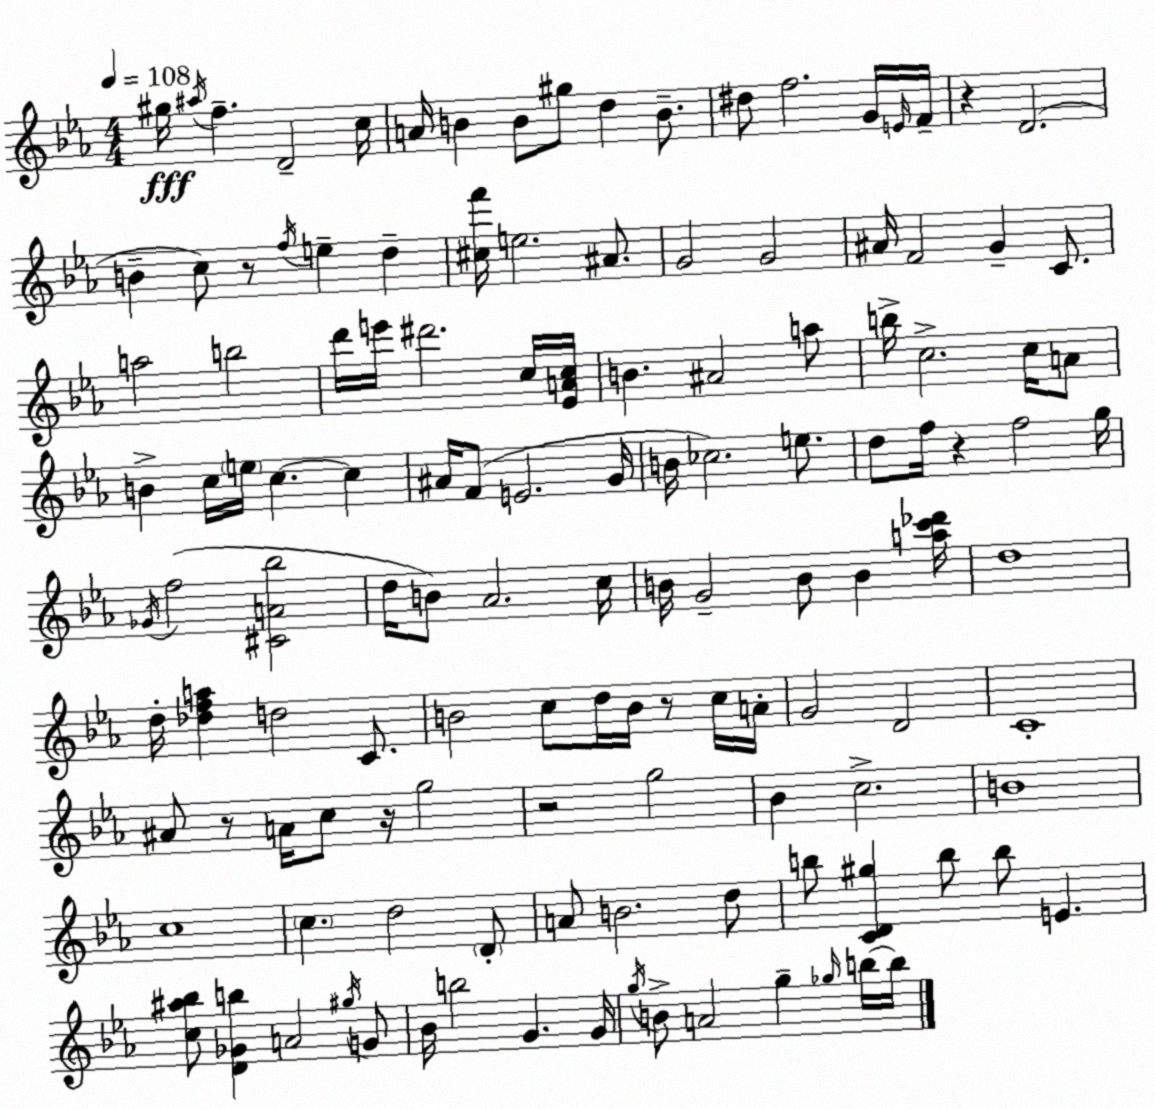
X:1
T:
M:4/4
L:1/8
Q:1/4=108
K:Eb
!fff!^g/2 {/^a/2} !tenuto!f3 !tenuto!D4 c/2 | =A/2 =B2 =B ^g d2 !tenuto!=B3/2 | ^d f6 G/2 {=E/2} !tenuto!F/2 | z2 (D6 |
!tenuto!=B2 c) z {/f/2} !tenuto!=e2 !tenuto!d2 | [^cf']/2 =e6 ^A3/2 | G4 G4 | ^A/2 F4 !tenuto!G2 C3/2 |
=a4 =b4 | d'/2 =e'/2 ^d'6 c/2 [_E=Ac]/2 | =B3 ^A4 =a | !accent!=b/2 !accent!c6 c/2 =A |
!accent!=B2 c/2 =e/2 c3- c2 | ^A/2 (F =E6 G/2 | =B/2 _c6) =e3/2 | d f/2 z2 f4 g/2 |
{/_G/2} (f4 [^C=Ab]4 | d/2 =B) A6 c/2 | =B/2 !tenuto!G4 =B =B2 [=ac'_d']/2 | d8 |
.d/2 [_df=a]2 =d4 C3/2 | =B4 c d/2 =B/2 z c/2 .=A/2 | G4 D4 | .C8 |
^A z =A/2 c z/2 g4 | z4 g4 | B2 !accent!c6 | =B8 |
c8 | c3 d4 .D | =A =B6 d | =b [CD^g]2 =b =b =E3 |
[c^ab] [D_G=b]2 =A4 {/^g/2} =G | B/2 =b4 G3 G/2 | {/g/2} !accent!=B =A4 !tenuto!g2 {_g/2} =b/2- =b/2 |]